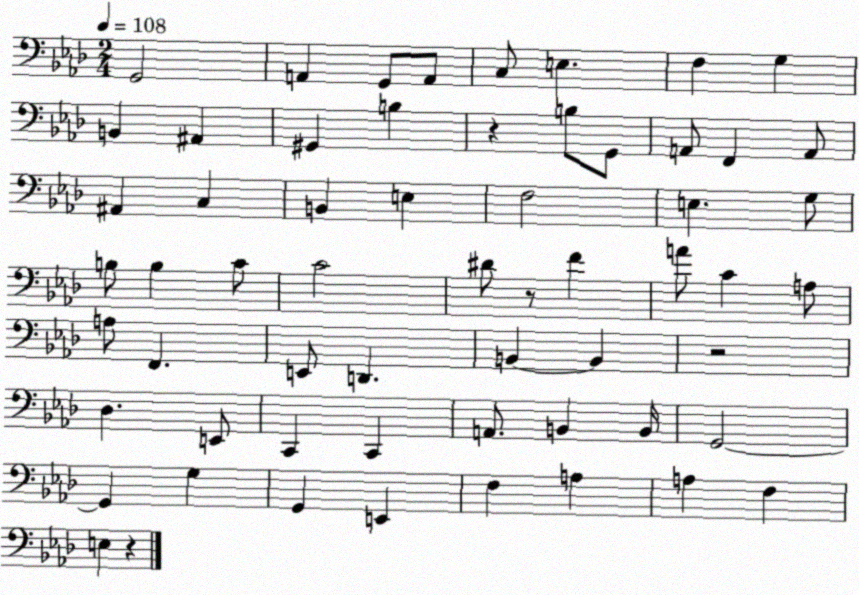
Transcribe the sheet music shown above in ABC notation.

X:1
T:
M:2/4
L:1/8
Q:1/4=108
K:Ab clef=bass
G,,4 | =A,,2 G,, =A,, | C, =E,3 | F,2 G,2 |
=B,,2 ^A,,2 | ^G,,2 =B,2 | z2 =B, G,, | =A,, F,,2 =A,, |
^A,,2 C,2 | =B,,2 =E,2 | F,4 | =E,3 G, |
=B, =B,2 C | C4 | ^D z F2 | =A C2 =A, |
=A, F,,3 | =E,, =D,,3 | =B,,2- =B,,2 | z4 |
D,3 =E,, | C,,2 C,,2 | =A,,3/2 =B,,2 =B,,/2 | G,,4- |
G,,2 G,2 | G,,2 =E,,2 | F,2 =A,2 | =A,2 F,2 |
=E,2 z2 |]